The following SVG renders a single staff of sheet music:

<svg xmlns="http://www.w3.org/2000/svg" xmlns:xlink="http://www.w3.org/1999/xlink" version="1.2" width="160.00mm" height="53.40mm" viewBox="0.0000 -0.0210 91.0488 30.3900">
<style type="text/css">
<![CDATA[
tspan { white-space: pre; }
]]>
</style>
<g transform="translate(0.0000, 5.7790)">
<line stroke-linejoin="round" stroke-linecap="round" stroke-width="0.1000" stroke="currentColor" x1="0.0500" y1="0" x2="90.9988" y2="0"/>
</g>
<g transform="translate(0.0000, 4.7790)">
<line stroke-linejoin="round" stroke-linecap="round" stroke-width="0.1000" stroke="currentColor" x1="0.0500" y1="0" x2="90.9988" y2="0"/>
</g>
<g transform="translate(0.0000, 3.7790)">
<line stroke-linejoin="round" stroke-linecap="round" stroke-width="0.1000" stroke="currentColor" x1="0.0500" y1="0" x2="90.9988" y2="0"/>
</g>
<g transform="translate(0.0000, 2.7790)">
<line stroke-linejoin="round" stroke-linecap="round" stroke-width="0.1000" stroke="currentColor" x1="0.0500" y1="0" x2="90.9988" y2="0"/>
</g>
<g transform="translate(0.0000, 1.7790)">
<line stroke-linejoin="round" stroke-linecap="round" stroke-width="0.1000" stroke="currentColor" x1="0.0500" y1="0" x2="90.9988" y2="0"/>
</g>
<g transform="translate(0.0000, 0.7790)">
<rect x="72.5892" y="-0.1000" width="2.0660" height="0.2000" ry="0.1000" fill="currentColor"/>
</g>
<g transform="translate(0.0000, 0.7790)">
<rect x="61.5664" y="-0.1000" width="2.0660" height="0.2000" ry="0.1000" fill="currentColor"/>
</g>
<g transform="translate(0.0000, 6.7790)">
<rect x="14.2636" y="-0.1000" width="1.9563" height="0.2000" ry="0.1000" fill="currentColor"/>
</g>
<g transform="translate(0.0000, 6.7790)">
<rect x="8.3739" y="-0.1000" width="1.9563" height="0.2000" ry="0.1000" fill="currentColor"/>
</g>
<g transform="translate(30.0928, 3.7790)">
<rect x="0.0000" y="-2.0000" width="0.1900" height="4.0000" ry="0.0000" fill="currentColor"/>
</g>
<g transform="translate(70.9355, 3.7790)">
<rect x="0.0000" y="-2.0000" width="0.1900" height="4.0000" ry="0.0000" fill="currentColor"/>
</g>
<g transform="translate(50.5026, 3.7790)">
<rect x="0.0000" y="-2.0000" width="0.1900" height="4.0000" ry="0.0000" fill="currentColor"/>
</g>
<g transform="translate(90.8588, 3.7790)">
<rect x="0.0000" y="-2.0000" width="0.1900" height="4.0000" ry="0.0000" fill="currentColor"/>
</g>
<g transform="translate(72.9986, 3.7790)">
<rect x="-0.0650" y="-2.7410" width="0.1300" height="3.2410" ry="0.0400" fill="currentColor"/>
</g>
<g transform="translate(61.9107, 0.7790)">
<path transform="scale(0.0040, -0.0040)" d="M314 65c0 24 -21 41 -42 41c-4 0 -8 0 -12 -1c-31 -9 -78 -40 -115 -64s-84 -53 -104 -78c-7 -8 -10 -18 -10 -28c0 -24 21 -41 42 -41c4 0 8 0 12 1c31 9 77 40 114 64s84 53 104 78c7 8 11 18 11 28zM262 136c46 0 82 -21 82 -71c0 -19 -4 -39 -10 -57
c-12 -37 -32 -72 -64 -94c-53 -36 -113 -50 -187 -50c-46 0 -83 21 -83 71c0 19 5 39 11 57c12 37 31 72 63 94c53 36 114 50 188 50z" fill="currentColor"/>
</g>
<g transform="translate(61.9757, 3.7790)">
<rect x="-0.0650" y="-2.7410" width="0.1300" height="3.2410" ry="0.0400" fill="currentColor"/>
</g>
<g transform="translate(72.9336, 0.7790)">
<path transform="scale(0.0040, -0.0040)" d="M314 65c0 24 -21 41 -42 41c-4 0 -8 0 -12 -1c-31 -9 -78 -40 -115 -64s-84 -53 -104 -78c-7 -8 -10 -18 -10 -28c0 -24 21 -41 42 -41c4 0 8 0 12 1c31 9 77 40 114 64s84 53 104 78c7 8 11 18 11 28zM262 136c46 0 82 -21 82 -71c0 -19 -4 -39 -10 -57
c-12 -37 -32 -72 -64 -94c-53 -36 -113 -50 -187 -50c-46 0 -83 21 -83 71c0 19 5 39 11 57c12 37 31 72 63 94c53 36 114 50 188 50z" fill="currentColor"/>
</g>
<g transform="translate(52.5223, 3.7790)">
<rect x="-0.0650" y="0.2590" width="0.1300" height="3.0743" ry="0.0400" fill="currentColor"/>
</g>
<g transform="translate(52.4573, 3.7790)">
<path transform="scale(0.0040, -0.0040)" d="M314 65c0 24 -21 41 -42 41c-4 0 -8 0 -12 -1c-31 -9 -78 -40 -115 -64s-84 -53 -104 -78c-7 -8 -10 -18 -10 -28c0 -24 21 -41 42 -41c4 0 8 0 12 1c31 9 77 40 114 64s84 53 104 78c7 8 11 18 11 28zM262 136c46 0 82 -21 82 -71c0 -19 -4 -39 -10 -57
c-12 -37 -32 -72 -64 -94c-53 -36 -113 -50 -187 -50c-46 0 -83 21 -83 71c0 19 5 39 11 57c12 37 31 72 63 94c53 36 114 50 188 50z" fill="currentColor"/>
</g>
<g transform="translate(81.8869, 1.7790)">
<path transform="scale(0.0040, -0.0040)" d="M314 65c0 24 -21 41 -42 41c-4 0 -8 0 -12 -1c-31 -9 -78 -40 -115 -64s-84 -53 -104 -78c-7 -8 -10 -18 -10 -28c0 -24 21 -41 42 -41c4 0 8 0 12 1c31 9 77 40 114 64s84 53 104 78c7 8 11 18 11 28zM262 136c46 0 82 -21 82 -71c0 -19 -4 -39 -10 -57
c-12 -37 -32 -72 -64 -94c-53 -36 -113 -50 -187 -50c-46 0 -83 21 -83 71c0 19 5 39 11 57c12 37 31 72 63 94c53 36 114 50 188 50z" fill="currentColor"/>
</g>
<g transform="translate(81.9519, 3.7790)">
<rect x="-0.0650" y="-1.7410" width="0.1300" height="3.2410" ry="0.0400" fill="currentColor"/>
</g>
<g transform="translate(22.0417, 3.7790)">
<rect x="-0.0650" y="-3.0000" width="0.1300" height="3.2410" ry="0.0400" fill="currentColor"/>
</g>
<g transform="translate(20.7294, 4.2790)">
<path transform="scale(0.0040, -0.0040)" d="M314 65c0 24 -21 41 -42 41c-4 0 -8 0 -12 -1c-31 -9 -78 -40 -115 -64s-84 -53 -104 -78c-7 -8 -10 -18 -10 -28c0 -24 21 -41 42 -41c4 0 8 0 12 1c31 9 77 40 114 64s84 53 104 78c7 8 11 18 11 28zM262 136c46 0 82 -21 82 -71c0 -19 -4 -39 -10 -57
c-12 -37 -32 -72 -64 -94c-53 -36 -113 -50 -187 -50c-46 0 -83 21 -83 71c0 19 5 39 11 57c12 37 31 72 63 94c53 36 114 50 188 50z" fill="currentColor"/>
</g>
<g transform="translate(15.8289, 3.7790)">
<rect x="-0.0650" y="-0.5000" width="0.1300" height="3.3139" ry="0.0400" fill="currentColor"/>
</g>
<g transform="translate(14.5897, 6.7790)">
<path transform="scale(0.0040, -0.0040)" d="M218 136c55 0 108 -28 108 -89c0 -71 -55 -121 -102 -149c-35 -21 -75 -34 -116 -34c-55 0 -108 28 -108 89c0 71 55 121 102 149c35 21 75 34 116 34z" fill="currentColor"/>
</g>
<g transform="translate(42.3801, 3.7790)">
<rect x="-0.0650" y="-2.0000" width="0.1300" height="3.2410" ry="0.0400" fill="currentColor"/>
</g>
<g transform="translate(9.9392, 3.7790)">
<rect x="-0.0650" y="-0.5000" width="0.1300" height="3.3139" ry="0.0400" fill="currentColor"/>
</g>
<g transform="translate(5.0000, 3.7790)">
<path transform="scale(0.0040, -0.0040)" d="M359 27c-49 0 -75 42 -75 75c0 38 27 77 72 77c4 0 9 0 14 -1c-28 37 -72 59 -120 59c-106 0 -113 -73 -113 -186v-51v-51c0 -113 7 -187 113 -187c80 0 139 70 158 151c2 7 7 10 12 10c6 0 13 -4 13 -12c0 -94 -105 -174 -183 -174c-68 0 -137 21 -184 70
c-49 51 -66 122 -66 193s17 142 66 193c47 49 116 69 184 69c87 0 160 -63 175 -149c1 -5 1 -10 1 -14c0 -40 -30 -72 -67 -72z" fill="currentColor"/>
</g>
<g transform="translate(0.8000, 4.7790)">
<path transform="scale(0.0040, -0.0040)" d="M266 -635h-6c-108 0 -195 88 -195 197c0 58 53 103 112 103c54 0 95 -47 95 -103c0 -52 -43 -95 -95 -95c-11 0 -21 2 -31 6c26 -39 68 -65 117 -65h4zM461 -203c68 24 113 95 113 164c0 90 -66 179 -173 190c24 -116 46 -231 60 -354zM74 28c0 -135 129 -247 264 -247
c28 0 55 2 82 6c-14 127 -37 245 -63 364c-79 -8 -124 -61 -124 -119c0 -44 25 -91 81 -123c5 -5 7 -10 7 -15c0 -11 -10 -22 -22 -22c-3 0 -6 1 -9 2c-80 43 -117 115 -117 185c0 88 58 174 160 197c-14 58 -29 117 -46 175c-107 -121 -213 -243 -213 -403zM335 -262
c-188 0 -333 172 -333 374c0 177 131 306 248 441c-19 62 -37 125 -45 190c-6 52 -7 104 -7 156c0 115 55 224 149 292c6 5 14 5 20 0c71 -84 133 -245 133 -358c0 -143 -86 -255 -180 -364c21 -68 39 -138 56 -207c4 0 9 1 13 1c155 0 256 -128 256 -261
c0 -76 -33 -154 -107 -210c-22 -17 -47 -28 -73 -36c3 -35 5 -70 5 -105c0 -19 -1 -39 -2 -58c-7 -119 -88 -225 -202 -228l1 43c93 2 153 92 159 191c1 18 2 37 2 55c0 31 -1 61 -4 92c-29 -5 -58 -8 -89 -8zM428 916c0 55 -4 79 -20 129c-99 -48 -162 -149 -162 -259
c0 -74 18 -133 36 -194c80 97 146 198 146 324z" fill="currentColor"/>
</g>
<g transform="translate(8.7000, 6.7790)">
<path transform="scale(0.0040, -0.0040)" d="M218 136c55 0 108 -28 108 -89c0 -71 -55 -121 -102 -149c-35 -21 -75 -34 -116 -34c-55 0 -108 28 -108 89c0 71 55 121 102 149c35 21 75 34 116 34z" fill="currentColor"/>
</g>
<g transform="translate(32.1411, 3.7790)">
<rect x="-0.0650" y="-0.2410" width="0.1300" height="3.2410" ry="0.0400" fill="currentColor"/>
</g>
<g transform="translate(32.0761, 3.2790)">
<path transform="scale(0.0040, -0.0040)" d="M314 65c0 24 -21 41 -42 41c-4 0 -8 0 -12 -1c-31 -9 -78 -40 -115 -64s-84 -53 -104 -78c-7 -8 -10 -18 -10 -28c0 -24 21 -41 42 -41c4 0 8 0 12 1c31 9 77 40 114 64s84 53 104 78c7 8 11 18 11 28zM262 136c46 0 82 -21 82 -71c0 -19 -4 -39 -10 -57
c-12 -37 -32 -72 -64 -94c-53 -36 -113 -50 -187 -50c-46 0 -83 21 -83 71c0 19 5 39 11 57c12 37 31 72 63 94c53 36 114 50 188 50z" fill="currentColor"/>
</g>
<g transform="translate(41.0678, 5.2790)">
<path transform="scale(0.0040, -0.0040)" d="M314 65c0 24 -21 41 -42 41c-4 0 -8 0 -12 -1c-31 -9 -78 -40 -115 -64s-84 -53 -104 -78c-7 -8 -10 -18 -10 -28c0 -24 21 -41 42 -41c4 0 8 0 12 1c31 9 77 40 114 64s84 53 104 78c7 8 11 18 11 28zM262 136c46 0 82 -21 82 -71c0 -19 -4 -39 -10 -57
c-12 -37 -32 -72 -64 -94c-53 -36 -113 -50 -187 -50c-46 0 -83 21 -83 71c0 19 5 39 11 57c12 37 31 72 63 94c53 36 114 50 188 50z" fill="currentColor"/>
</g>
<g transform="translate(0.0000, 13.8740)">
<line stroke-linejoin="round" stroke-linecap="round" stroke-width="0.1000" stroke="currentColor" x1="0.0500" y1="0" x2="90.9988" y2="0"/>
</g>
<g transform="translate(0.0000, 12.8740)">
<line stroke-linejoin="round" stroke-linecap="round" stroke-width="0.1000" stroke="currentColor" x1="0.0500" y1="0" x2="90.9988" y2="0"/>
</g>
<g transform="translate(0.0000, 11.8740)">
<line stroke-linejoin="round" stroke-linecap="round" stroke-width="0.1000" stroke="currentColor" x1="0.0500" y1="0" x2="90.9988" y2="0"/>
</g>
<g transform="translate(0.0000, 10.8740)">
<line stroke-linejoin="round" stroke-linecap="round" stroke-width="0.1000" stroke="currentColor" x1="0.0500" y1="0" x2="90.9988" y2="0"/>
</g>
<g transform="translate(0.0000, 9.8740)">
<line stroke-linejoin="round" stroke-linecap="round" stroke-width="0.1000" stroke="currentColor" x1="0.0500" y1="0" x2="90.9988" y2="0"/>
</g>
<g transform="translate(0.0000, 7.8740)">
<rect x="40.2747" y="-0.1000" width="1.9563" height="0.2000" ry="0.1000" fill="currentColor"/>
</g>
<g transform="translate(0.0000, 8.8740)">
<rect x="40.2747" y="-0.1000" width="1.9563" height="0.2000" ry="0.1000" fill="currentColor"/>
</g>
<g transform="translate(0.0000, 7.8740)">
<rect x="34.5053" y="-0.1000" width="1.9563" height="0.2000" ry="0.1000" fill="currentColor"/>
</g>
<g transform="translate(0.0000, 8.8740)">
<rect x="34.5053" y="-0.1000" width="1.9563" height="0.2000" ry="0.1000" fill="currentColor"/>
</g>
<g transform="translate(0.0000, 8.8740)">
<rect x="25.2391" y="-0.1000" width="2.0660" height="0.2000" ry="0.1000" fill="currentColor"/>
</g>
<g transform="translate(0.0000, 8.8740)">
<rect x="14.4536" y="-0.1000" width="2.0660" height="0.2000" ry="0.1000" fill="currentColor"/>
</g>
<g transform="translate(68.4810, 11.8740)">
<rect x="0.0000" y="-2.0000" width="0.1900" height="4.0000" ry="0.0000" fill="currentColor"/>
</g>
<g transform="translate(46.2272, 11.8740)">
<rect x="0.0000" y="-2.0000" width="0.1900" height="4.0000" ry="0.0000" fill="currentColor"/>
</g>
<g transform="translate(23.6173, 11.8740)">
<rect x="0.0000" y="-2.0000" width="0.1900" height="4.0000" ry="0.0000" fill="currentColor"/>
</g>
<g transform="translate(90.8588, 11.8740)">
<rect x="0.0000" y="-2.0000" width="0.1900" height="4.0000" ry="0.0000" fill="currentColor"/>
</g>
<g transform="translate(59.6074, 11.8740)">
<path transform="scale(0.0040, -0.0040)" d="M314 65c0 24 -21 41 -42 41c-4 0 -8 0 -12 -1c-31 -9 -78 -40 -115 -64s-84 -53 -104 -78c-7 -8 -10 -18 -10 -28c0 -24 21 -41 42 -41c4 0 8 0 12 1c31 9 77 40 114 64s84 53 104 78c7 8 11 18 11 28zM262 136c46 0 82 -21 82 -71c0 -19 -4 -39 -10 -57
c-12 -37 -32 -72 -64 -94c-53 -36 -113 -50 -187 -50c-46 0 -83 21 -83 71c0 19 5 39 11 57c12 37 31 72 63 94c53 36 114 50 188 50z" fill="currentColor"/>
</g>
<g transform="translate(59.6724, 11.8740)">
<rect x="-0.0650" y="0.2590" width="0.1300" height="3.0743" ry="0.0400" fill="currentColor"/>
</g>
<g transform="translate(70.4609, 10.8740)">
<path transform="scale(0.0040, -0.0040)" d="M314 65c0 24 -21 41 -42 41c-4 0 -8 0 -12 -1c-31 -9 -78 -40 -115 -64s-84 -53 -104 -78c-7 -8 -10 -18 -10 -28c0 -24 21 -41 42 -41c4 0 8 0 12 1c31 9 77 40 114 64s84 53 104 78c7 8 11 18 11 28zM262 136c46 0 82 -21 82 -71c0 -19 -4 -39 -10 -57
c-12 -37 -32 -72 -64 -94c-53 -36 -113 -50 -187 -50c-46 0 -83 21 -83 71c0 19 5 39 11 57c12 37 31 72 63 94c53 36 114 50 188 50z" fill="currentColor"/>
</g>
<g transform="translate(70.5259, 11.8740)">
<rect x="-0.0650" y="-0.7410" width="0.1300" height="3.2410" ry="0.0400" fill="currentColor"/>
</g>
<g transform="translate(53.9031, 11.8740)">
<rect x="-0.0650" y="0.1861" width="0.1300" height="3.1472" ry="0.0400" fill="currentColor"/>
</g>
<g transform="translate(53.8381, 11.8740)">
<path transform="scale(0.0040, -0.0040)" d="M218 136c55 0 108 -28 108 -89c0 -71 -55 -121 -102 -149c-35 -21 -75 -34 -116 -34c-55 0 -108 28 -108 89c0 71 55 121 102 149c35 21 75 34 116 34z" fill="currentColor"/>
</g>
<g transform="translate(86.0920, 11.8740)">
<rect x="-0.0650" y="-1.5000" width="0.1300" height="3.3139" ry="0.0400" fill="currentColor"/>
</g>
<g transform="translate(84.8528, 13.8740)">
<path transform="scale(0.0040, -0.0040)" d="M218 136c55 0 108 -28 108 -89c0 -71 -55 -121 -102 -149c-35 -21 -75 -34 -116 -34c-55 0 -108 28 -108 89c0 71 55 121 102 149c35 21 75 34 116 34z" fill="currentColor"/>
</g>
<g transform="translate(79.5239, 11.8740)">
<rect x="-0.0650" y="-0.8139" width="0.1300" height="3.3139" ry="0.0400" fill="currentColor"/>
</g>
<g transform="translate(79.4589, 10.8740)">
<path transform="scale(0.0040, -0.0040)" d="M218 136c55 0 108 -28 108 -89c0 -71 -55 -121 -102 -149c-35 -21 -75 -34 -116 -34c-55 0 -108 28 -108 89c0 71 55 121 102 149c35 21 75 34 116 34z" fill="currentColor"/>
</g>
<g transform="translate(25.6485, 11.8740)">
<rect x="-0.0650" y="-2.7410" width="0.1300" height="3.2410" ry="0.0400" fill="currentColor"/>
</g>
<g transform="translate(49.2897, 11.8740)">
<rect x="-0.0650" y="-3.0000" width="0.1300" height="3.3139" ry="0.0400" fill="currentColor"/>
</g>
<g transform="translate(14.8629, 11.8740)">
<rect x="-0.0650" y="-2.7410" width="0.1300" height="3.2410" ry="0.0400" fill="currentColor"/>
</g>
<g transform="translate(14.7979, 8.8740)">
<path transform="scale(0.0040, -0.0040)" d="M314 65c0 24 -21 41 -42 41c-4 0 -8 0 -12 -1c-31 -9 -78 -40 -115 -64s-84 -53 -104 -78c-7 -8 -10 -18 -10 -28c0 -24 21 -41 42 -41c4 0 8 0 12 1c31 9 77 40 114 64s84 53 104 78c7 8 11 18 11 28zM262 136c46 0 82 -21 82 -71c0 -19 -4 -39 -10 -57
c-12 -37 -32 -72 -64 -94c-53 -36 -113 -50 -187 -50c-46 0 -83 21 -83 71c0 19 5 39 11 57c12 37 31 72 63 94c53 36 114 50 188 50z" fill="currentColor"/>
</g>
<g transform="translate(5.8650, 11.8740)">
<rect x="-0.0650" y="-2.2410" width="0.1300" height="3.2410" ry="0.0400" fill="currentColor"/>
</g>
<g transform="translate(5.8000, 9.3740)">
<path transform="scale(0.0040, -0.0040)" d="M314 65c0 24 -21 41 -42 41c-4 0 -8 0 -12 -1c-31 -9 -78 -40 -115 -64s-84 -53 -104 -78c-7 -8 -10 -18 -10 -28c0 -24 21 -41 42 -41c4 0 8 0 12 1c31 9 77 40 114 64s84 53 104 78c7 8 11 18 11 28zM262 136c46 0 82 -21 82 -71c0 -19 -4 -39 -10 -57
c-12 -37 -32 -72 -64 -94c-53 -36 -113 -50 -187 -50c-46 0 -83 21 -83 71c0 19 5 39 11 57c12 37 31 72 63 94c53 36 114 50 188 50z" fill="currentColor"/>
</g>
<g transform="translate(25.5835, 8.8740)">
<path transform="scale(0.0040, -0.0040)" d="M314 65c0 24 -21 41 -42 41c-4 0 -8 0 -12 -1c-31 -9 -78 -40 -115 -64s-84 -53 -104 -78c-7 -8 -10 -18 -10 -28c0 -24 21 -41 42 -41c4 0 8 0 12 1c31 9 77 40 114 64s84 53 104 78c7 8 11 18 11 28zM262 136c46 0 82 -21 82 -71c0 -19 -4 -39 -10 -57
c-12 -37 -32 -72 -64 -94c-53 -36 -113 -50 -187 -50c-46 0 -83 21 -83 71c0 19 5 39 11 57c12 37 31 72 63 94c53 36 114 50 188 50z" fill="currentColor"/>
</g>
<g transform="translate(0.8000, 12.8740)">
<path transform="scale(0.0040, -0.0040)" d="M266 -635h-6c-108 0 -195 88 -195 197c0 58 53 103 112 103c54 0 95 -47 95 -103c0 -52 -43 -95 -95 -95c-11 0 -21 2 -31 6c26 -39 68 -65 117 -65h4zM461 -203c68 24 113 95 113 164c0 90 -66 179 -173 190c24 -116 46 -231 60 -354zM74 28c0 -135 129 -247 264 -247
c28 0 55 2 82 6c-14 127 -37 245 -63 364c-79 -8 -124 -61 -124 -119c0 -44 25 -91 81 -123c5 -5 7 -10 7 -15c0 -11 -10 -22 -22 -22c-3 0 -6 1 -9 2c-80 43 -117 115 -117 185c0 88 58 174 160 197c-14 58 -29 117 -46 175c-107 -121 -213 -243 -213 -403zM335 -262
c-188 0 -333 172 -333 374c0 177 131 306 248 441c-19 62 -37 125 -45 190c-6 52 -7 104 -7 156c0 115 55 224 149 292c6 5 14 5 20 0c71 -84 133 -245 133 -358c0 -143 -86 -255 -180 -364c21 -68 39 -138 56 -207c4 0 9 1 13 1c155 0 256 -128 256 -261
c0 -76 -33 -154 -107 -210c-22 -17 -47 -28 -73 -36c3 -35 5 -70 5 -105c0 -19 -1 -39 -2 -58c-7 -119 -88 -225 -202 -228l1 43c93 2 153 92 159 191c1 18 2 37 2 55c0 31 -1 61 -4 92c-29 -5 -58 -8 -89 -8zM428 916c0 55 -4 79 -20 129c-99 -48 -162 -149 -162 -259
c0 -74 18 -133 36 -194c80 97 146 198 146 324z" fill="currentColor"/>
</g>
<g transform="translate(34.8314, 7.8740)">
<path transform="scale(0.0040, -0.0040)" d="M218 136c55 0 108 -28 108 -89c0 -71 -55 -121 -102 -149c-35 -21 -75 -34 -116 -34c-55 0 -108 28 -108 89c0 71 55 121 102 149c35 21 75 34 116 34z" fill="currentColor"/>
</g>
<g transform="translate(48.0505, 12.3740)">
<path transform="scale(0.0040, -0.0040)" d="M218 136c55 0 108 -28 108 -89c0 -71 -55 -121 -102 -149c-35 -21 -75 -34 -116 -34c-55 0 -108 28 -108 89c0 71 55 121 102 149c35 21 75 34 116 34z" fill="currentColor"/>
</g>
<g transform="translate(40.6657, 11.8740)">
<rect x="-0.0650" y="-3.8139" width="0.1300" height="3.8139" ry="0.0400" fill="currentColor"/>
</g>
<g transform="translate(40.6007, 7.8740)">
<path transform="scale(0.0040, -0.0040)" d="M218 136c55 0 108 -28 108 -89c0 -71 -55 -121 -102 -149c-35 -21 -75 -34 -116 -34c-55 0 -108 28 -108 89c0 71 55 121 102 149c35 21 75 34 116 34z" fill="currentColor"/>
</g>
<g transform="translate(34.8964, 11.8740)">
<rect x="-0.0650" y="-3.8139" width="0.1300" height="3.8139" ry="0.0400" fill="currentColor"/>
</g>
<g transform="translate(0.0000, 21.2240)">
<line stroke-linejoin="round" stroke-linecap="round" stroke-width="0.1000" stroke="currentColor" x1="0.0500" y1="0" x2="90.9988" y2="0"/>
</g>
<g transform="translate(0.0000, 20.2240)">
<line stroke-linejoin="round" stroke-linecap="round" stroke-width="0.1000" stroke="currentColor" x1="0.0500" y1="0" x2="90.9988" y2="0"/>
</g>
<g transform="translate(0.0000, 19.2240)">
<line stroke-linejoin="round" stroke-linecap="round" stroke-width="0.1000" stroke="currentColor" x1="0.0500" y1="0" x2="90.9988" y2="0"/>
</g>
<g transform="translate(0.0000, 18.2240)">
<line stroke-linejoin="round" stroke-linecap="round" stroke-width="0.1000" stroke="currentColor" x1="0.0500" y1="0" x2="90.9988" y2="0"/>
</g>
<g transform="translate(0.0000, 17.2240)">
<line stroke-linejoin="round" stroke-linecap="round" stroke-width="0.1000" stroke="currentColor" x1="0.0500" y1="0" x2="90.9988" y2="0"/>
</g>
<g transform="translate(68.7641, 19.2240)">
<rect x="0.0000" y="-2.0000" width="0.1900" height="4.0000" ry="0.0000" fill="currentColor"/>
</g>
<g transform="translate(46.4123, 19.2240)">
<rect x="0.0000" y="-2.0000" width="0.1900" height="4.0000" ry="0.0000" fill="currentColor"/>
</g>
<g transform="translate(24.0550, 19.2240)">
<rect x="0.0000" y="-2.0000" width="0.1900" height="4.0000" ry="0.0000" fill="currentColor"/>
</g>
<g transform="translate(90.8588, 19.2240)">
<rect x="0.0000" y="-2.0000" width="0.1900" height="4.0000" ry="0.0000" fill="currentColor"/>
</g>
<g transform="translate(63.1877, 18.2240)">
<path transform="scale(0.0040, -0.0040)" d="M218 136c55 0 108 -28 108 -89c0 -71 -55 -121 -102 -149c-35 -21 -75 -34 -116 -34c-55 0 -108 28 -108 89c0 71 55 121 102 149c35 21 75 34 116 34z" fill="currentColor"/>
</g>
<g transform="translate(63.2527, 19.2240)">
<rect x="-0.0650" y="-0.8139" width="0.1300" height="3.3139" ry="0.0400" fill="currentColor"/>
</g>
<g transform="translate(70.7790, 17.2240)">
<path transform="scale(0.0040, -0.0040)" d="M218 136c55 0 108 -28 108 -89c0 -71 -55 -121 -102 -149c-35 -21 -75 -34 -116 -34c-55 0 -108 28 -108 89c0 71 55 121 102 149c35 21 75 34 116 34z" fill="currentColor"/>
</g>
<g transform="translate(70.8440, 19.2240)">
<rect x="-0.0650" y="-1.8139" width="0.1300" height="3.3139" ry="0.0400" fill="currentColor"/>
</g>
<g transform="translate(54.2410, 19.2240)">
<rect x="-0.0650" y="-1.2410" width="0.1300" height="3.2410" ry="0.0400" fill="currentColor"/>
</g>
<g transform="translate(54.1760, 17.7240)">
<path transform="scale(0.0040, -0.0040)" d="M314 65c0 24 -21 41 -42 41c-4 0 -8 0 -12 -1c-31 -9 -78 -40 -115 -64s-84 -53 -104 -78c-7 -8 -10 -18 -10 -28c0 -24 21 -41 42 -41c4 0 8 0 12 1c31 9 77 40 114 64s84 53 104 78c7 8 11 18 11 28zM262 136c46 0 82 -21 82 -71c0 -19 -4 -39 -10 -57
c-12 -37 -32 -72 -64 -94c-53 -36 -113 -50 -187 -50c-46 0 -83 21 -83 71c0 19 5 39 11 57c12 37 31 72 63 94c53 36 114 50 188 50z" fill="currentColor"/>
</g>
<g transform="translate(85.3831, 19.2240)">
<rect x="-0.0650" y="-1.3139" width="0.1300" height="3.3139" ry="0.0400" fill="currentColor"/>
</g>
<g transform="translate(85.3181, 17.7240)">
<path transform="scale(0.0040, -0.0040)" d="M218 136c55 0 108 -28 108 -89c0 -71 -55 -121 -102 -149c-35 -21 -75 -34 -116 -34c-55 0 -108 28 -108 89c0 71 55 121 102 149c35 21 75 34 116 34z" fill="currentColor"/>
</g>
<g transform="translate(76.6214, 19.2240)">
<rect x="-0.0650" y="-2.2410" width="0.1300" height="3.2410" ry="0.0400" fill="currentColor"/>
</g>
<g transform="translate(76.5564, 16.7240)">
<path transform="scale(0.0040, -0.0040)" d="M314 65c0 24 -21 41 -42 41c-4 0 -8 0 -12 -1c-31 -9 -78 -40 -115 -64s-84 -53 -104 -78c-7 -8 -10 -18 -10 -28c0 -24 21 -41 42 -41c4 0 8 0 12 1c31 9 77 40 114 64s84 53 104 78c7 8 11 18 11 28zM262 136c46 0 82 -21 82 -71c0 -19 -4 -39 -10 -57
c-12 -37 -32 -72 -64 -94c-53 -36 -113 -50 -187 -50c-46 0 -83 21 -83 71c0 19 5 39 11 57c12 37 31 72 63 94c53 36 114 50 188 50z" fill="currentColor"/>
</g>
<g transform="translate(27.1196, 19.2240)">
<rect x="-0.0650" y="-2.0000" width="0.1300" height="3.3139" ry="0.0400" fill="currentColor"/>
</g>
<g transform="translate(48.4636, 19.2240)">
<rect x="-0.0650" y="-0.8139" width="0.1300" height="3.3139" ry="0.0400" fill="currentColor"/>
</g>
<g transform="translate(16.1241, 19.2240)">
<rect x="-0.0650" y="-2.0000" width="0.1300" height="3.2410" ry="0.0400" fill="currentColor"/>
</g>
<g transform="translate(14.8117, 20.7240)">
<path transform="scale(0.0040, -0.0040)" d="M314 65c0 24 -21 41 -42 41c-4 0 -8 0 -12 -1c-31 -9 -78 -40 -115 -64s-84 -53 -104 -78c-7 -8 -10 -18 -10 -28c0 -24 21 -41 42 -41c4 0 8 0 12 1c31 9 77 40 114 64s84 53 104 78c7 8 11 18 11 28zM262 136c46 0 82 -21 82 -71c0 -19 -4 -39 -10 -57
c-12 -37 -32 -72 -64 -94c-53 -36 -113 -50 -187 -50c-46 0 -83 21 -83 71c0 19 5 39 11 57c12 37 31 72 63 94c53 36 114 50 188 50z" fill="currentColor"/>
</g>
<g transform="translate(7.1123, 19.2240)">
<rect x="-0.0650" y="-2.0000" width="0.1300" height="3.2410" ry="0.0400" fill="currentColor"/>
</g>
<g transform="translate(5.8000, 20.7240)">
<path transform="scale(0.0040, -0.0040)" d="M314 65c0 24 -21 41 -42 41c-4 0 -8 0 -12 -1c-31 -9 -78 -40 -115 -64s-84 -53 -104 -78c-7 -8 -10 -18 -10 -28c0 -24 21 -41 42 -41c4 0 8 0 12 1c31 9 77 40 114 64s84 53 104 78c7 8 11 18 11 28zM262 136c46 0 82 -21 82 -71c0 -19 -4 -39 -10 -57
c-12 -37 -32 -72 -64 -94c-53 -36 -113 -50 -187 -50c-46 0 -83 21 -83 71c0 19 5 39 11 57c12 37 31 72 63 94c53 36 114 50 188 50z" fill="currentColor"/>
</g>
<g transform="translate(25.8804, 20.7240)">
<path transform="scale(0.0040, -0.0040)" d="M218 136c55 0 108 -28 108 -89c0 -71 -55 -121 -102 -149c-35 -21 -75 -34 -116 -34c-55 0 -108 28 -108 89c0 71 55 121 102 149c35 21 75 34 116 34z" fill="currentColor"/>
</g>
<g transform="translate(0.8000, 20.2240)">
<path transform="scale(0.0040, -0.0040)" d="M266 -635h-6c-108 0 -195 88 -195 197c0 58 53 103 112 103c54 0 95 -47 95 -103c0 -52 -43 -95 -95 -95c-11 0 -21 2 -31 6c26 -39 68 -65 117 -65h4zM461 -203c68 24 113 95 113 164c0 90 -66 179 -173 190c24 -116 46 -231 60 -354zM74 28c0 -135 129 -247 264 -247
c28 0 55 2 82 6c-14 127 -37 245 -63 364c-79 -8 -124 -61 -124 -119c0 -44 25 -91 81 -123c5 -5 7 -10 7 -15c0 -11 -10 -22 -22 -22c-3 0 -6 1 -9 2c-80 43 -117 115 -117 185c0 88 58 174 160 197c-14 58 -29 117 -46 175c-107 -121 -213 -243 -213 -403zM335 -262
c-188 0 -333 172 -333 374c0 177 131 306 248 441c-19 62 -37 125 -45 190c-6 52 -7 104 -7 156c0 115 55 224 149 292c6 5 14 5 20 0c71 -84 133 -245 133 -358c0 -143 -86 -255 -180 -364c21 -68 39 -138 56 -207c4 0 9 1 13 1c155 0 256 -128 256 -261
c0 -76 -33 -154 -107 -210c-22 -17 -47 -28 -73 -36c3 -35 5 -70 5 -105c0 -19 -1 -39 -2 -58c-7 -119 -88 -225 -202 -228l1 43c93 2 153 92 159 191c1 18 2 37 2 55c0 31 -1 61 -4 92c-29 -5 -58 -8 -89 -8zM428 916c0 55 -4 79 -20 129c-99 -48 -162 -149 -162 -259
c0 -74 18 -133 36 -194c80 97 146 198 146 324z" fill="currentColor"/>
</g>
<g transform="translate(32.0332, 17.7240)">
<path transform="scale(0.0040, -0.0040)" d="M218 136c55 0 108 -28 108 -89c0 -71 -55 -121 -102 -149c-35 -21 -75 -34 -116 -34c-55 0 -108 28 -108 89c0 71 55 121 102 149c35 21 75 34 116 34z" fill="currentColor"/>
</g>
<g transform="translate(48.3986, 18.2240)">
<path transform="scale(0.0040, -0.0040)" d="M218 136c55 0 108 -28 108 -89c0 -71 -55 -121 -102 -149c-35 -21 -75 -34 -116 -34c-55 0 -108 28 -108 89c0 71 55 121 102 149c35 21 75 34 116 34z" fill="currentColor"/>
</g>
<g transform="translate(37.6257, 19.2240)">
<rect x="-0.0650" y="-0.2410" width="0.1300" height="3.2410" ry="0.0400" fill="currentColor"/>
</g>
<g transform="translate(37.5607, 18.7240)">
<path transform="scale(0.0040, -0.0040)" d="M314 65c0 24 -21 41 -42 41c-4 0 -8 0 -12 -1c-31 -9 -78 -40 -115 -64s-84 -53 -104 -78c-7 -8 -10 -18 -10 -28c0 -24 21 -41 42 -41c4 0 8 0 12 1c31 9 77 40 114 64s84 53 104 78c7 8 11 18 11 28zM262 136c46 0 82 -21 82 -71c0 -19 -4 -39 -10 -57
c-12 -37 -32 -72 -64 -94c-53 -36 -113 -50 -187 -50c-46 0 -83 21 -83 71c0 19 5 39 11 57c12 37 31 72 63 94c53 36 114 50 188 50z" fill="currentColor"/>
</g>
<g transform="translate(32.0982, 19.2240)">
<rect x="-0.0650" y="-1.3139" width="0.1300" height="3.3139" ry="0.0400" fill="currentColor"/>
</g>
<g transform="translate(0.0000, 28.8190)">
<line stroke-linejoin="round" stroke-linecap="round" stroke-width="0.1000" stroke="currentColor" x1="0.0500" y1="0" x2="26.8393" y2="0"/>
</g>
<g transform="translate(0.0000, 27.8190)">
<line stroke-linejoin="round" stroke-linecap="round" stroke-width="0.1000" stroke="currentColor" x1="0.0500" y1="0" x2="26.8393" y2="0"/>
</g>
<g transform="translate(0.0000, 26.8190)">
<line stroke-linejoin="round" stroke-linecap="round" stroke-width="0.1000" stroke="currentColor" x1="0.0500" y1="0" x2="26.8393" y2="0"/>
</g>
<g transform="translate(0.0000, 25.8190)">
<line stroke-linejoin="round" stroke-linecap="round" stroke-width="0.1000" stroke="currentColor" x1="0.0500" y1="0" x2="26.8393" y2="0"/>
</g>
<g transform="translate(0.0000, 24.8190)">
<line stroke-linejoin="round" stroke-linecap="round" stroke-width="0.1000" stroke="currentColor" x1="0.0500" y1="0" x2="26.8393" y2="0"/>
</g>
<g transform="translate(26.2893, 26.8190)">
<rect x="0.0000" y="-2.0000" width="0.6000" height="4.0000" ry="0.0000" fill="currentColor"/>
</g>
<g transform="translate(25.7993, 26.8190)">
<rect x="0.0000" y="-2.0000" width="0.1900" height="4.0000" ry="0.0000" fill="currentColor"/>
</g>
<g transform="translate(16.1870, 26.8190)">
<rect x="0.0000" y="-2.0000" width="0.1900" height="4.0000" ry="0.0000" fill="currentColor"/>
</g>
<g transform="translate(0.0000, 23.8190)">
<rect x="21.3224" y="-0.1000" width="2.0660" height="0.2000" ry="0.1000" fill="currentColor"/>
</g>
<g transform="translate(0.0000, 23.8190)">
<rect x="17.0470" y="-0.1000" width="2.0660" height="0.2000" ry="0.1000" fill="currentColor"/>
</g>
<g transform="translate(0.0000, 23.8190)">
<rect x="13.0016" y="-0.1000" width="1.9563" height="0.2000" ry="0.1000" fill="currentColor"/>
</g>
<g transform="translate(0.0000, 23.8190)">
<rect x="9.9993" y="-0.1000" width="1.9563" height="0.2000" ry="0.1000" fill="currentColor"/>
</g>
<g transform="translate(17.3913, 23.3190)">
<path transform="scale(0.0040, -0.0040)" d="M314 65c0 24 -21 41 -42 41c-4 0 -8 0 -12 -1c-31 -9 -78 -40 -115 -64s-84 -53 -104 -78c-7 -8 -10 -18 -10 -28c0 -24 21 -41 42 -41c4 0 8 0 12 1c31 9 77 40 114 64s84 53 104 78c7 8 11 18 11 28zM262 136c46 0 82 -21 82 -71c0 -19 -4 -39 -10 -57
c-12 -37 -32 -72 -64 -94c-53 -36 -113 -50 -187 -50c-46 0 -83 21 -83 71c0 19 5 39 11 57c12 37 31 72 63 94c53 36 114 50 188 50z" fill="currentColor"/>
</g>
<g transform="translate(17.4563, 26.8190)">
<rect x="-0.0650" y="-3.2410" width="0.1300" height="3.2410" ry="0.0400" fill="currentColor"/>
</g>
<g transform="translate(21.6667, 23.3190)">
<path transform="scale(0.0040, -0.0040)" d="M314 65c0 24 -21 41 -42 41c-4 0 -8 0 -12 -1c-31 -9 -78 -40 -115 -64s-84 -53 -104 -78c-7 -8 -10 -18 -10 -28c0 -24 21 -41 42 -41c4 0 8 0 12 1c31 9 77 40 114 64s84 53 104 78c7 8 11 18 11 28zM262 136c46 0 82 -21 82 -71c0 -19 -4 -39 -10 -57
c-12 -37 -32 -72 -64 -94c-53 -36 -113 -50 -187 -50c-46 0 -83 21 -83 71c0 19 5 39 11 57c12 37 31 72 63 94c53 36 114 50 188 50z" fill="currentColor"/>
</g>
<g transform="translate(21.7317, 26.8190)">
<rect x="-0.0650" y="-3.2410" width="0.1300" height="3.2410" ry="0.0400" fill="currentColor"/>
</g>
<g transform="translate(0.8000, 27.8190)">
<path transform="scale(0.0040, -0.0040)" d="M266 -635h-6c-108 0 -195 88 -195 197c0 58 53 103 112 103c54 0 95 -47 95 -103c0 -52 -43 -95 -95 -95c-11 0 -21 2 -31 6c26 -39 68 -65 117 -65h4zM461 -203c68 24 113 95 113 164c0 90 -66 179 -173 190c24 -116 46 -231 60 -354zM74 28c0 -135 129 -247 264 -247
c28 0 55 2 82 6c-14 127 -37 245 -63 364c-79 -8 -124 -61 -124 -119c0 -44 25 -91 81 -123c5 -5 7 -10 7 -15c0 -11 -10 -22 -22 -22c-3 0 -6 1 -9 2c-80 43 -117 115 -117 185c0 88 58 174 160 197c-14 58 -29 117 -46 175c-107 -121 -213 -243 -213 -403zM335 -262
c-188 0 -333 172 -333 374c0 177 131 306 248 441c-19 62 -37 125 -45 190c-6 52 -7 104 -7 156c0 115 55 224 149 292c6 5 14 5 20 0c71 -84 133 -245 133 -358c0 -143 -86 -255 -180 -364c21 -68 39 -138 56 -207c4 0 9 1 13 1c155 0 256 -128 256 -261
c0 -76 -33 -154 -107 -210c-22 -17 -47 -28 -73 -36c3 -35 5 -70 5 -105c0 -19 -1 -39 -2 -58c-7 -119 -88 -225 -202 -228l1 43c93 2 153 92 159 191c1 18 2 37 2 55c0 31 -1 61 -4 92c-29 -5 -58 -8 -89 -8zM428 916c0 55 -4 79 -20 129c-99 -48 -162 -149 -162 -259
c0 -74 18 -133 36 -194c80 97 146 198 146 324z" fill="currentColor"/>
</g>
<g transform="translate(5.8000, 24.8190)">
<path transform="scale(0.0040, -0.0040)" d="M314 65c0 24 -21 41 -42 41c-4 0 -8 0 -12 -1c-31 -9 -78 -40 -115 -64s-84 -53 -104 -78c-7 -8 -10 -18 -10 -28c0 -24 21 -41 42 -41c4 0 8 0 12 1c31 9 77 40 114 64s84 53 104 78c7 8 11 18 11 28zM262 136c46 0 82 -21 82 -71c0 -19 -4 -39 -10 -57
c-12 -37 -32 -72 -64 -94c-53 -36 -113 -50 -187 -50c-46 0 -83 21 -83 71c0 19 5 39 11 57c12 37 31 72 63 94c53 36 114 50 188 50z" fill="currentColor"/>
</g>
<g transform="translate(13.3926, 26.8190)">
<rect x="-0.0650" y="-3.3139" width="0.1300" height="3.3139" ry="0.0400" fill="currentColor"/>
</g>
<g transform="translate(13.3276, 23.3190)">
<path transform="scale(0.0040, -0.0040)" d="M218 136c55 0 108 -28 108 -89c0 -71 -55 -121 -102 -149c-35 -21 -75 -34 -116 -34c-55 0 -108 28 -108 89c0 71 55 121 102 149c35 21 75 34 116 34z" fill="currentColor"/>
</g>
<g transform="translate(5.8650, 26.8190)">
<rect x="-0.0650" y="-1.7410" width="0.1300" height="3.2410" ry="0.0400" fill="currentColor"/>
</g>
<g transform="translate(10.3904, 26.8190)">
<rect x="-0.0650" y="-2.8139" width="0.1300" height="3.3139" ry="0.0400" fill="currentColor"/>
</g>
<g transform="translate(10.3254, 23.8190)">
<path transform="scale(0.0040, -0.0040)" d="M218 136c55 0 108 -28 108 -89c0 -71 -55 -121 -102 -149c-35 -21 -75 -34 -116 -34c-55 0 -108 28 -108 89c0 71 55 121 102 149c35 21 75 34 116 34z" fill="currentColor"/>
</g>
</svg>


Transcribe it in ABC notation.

X:1
T:
M:C
L:1/8
K:C
C2 C2 A4 | c4 F4 | B4 a4 | a4 f4 |
g4 a4 | a4 c'2 c'2 | A2 B2 B4 | d4 d2 E2 |
F4 F4 | F2 e2 c4 | d2 e4 d2 | f2 g4 e2 |
f4 a2 b2 | b4 b4 |]